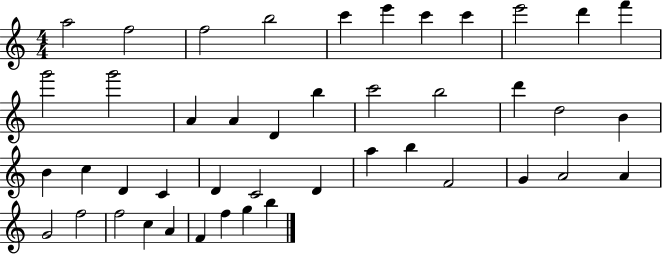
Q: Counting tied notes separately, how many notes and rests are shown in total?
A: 44